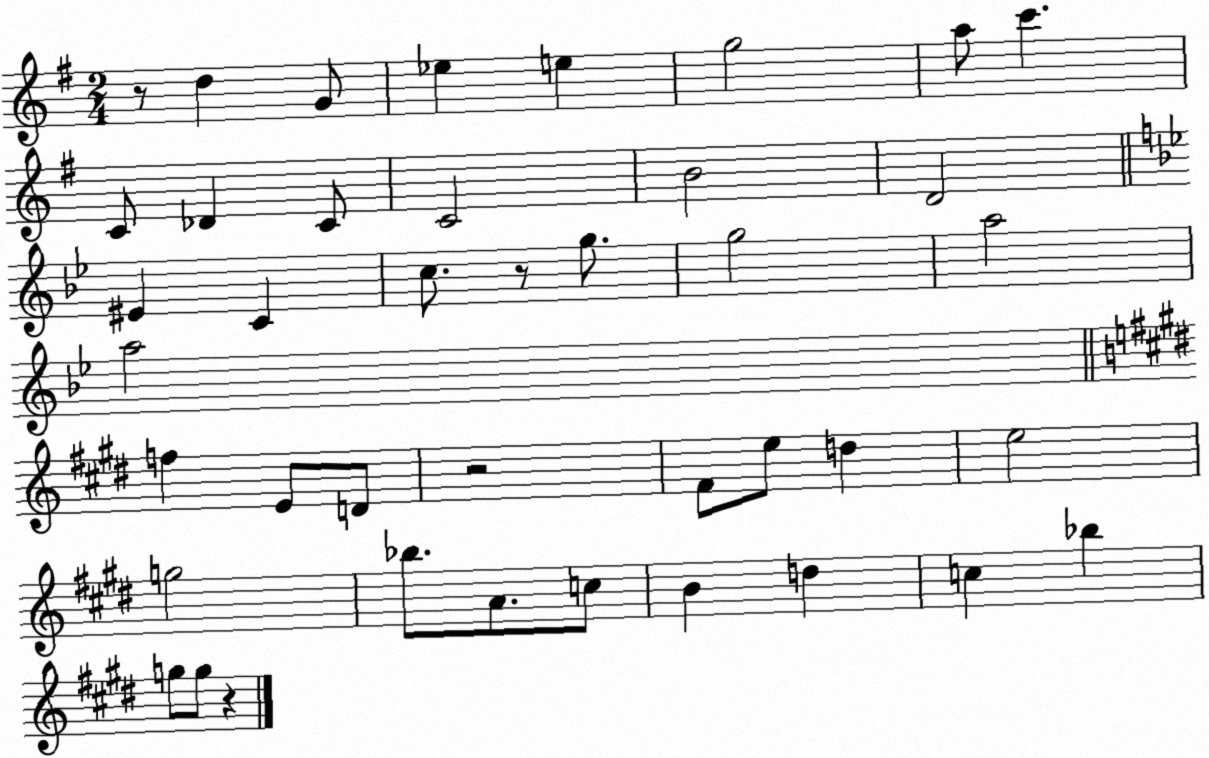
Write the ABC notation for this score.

X:1
T:
M:2/4
L:1/8
K:G
z d2 G | _e2 =e2 | g4 | a c'3 |
C _D2 C | C4 | B4 | D4 ||
K:Bb
^E2 C2 | c3/2 z g3/2 | g4 | a4 |
a4 ||
K:E
=f2 E =D | z4 | F e =d2 | e4 |
=g4 | _b3/2 A3/2 =c | B2 =d2 | =c2 _b2 |
=g =g z2 |]